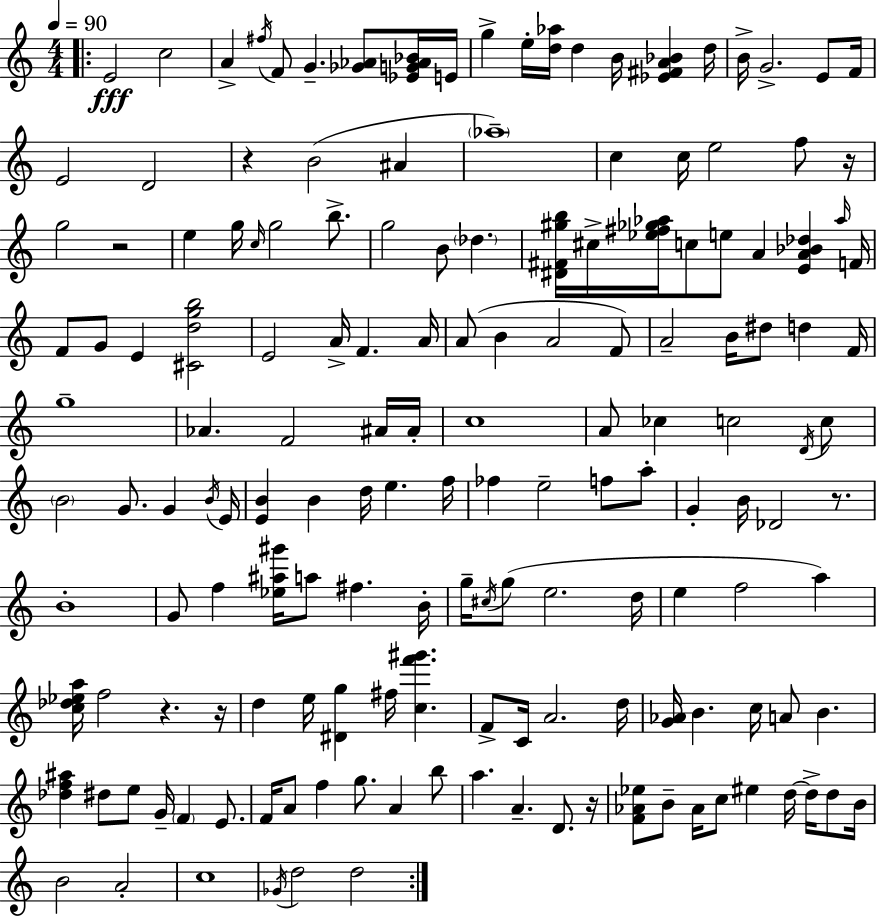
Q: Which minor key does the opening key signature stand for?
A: A minor